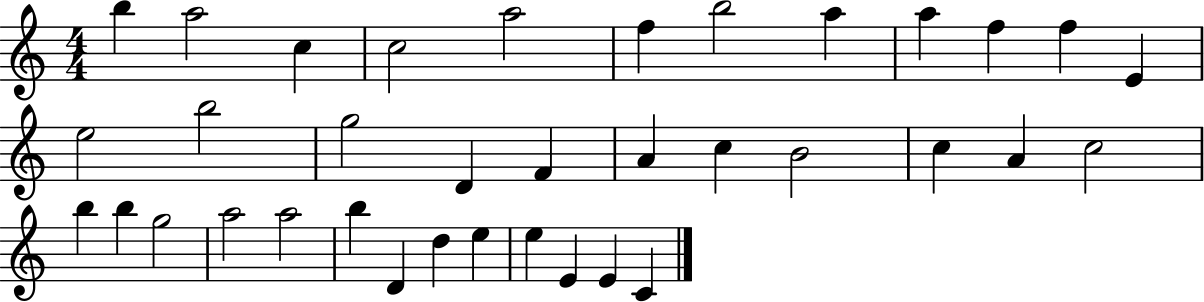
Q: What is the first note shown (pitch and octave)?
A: B5